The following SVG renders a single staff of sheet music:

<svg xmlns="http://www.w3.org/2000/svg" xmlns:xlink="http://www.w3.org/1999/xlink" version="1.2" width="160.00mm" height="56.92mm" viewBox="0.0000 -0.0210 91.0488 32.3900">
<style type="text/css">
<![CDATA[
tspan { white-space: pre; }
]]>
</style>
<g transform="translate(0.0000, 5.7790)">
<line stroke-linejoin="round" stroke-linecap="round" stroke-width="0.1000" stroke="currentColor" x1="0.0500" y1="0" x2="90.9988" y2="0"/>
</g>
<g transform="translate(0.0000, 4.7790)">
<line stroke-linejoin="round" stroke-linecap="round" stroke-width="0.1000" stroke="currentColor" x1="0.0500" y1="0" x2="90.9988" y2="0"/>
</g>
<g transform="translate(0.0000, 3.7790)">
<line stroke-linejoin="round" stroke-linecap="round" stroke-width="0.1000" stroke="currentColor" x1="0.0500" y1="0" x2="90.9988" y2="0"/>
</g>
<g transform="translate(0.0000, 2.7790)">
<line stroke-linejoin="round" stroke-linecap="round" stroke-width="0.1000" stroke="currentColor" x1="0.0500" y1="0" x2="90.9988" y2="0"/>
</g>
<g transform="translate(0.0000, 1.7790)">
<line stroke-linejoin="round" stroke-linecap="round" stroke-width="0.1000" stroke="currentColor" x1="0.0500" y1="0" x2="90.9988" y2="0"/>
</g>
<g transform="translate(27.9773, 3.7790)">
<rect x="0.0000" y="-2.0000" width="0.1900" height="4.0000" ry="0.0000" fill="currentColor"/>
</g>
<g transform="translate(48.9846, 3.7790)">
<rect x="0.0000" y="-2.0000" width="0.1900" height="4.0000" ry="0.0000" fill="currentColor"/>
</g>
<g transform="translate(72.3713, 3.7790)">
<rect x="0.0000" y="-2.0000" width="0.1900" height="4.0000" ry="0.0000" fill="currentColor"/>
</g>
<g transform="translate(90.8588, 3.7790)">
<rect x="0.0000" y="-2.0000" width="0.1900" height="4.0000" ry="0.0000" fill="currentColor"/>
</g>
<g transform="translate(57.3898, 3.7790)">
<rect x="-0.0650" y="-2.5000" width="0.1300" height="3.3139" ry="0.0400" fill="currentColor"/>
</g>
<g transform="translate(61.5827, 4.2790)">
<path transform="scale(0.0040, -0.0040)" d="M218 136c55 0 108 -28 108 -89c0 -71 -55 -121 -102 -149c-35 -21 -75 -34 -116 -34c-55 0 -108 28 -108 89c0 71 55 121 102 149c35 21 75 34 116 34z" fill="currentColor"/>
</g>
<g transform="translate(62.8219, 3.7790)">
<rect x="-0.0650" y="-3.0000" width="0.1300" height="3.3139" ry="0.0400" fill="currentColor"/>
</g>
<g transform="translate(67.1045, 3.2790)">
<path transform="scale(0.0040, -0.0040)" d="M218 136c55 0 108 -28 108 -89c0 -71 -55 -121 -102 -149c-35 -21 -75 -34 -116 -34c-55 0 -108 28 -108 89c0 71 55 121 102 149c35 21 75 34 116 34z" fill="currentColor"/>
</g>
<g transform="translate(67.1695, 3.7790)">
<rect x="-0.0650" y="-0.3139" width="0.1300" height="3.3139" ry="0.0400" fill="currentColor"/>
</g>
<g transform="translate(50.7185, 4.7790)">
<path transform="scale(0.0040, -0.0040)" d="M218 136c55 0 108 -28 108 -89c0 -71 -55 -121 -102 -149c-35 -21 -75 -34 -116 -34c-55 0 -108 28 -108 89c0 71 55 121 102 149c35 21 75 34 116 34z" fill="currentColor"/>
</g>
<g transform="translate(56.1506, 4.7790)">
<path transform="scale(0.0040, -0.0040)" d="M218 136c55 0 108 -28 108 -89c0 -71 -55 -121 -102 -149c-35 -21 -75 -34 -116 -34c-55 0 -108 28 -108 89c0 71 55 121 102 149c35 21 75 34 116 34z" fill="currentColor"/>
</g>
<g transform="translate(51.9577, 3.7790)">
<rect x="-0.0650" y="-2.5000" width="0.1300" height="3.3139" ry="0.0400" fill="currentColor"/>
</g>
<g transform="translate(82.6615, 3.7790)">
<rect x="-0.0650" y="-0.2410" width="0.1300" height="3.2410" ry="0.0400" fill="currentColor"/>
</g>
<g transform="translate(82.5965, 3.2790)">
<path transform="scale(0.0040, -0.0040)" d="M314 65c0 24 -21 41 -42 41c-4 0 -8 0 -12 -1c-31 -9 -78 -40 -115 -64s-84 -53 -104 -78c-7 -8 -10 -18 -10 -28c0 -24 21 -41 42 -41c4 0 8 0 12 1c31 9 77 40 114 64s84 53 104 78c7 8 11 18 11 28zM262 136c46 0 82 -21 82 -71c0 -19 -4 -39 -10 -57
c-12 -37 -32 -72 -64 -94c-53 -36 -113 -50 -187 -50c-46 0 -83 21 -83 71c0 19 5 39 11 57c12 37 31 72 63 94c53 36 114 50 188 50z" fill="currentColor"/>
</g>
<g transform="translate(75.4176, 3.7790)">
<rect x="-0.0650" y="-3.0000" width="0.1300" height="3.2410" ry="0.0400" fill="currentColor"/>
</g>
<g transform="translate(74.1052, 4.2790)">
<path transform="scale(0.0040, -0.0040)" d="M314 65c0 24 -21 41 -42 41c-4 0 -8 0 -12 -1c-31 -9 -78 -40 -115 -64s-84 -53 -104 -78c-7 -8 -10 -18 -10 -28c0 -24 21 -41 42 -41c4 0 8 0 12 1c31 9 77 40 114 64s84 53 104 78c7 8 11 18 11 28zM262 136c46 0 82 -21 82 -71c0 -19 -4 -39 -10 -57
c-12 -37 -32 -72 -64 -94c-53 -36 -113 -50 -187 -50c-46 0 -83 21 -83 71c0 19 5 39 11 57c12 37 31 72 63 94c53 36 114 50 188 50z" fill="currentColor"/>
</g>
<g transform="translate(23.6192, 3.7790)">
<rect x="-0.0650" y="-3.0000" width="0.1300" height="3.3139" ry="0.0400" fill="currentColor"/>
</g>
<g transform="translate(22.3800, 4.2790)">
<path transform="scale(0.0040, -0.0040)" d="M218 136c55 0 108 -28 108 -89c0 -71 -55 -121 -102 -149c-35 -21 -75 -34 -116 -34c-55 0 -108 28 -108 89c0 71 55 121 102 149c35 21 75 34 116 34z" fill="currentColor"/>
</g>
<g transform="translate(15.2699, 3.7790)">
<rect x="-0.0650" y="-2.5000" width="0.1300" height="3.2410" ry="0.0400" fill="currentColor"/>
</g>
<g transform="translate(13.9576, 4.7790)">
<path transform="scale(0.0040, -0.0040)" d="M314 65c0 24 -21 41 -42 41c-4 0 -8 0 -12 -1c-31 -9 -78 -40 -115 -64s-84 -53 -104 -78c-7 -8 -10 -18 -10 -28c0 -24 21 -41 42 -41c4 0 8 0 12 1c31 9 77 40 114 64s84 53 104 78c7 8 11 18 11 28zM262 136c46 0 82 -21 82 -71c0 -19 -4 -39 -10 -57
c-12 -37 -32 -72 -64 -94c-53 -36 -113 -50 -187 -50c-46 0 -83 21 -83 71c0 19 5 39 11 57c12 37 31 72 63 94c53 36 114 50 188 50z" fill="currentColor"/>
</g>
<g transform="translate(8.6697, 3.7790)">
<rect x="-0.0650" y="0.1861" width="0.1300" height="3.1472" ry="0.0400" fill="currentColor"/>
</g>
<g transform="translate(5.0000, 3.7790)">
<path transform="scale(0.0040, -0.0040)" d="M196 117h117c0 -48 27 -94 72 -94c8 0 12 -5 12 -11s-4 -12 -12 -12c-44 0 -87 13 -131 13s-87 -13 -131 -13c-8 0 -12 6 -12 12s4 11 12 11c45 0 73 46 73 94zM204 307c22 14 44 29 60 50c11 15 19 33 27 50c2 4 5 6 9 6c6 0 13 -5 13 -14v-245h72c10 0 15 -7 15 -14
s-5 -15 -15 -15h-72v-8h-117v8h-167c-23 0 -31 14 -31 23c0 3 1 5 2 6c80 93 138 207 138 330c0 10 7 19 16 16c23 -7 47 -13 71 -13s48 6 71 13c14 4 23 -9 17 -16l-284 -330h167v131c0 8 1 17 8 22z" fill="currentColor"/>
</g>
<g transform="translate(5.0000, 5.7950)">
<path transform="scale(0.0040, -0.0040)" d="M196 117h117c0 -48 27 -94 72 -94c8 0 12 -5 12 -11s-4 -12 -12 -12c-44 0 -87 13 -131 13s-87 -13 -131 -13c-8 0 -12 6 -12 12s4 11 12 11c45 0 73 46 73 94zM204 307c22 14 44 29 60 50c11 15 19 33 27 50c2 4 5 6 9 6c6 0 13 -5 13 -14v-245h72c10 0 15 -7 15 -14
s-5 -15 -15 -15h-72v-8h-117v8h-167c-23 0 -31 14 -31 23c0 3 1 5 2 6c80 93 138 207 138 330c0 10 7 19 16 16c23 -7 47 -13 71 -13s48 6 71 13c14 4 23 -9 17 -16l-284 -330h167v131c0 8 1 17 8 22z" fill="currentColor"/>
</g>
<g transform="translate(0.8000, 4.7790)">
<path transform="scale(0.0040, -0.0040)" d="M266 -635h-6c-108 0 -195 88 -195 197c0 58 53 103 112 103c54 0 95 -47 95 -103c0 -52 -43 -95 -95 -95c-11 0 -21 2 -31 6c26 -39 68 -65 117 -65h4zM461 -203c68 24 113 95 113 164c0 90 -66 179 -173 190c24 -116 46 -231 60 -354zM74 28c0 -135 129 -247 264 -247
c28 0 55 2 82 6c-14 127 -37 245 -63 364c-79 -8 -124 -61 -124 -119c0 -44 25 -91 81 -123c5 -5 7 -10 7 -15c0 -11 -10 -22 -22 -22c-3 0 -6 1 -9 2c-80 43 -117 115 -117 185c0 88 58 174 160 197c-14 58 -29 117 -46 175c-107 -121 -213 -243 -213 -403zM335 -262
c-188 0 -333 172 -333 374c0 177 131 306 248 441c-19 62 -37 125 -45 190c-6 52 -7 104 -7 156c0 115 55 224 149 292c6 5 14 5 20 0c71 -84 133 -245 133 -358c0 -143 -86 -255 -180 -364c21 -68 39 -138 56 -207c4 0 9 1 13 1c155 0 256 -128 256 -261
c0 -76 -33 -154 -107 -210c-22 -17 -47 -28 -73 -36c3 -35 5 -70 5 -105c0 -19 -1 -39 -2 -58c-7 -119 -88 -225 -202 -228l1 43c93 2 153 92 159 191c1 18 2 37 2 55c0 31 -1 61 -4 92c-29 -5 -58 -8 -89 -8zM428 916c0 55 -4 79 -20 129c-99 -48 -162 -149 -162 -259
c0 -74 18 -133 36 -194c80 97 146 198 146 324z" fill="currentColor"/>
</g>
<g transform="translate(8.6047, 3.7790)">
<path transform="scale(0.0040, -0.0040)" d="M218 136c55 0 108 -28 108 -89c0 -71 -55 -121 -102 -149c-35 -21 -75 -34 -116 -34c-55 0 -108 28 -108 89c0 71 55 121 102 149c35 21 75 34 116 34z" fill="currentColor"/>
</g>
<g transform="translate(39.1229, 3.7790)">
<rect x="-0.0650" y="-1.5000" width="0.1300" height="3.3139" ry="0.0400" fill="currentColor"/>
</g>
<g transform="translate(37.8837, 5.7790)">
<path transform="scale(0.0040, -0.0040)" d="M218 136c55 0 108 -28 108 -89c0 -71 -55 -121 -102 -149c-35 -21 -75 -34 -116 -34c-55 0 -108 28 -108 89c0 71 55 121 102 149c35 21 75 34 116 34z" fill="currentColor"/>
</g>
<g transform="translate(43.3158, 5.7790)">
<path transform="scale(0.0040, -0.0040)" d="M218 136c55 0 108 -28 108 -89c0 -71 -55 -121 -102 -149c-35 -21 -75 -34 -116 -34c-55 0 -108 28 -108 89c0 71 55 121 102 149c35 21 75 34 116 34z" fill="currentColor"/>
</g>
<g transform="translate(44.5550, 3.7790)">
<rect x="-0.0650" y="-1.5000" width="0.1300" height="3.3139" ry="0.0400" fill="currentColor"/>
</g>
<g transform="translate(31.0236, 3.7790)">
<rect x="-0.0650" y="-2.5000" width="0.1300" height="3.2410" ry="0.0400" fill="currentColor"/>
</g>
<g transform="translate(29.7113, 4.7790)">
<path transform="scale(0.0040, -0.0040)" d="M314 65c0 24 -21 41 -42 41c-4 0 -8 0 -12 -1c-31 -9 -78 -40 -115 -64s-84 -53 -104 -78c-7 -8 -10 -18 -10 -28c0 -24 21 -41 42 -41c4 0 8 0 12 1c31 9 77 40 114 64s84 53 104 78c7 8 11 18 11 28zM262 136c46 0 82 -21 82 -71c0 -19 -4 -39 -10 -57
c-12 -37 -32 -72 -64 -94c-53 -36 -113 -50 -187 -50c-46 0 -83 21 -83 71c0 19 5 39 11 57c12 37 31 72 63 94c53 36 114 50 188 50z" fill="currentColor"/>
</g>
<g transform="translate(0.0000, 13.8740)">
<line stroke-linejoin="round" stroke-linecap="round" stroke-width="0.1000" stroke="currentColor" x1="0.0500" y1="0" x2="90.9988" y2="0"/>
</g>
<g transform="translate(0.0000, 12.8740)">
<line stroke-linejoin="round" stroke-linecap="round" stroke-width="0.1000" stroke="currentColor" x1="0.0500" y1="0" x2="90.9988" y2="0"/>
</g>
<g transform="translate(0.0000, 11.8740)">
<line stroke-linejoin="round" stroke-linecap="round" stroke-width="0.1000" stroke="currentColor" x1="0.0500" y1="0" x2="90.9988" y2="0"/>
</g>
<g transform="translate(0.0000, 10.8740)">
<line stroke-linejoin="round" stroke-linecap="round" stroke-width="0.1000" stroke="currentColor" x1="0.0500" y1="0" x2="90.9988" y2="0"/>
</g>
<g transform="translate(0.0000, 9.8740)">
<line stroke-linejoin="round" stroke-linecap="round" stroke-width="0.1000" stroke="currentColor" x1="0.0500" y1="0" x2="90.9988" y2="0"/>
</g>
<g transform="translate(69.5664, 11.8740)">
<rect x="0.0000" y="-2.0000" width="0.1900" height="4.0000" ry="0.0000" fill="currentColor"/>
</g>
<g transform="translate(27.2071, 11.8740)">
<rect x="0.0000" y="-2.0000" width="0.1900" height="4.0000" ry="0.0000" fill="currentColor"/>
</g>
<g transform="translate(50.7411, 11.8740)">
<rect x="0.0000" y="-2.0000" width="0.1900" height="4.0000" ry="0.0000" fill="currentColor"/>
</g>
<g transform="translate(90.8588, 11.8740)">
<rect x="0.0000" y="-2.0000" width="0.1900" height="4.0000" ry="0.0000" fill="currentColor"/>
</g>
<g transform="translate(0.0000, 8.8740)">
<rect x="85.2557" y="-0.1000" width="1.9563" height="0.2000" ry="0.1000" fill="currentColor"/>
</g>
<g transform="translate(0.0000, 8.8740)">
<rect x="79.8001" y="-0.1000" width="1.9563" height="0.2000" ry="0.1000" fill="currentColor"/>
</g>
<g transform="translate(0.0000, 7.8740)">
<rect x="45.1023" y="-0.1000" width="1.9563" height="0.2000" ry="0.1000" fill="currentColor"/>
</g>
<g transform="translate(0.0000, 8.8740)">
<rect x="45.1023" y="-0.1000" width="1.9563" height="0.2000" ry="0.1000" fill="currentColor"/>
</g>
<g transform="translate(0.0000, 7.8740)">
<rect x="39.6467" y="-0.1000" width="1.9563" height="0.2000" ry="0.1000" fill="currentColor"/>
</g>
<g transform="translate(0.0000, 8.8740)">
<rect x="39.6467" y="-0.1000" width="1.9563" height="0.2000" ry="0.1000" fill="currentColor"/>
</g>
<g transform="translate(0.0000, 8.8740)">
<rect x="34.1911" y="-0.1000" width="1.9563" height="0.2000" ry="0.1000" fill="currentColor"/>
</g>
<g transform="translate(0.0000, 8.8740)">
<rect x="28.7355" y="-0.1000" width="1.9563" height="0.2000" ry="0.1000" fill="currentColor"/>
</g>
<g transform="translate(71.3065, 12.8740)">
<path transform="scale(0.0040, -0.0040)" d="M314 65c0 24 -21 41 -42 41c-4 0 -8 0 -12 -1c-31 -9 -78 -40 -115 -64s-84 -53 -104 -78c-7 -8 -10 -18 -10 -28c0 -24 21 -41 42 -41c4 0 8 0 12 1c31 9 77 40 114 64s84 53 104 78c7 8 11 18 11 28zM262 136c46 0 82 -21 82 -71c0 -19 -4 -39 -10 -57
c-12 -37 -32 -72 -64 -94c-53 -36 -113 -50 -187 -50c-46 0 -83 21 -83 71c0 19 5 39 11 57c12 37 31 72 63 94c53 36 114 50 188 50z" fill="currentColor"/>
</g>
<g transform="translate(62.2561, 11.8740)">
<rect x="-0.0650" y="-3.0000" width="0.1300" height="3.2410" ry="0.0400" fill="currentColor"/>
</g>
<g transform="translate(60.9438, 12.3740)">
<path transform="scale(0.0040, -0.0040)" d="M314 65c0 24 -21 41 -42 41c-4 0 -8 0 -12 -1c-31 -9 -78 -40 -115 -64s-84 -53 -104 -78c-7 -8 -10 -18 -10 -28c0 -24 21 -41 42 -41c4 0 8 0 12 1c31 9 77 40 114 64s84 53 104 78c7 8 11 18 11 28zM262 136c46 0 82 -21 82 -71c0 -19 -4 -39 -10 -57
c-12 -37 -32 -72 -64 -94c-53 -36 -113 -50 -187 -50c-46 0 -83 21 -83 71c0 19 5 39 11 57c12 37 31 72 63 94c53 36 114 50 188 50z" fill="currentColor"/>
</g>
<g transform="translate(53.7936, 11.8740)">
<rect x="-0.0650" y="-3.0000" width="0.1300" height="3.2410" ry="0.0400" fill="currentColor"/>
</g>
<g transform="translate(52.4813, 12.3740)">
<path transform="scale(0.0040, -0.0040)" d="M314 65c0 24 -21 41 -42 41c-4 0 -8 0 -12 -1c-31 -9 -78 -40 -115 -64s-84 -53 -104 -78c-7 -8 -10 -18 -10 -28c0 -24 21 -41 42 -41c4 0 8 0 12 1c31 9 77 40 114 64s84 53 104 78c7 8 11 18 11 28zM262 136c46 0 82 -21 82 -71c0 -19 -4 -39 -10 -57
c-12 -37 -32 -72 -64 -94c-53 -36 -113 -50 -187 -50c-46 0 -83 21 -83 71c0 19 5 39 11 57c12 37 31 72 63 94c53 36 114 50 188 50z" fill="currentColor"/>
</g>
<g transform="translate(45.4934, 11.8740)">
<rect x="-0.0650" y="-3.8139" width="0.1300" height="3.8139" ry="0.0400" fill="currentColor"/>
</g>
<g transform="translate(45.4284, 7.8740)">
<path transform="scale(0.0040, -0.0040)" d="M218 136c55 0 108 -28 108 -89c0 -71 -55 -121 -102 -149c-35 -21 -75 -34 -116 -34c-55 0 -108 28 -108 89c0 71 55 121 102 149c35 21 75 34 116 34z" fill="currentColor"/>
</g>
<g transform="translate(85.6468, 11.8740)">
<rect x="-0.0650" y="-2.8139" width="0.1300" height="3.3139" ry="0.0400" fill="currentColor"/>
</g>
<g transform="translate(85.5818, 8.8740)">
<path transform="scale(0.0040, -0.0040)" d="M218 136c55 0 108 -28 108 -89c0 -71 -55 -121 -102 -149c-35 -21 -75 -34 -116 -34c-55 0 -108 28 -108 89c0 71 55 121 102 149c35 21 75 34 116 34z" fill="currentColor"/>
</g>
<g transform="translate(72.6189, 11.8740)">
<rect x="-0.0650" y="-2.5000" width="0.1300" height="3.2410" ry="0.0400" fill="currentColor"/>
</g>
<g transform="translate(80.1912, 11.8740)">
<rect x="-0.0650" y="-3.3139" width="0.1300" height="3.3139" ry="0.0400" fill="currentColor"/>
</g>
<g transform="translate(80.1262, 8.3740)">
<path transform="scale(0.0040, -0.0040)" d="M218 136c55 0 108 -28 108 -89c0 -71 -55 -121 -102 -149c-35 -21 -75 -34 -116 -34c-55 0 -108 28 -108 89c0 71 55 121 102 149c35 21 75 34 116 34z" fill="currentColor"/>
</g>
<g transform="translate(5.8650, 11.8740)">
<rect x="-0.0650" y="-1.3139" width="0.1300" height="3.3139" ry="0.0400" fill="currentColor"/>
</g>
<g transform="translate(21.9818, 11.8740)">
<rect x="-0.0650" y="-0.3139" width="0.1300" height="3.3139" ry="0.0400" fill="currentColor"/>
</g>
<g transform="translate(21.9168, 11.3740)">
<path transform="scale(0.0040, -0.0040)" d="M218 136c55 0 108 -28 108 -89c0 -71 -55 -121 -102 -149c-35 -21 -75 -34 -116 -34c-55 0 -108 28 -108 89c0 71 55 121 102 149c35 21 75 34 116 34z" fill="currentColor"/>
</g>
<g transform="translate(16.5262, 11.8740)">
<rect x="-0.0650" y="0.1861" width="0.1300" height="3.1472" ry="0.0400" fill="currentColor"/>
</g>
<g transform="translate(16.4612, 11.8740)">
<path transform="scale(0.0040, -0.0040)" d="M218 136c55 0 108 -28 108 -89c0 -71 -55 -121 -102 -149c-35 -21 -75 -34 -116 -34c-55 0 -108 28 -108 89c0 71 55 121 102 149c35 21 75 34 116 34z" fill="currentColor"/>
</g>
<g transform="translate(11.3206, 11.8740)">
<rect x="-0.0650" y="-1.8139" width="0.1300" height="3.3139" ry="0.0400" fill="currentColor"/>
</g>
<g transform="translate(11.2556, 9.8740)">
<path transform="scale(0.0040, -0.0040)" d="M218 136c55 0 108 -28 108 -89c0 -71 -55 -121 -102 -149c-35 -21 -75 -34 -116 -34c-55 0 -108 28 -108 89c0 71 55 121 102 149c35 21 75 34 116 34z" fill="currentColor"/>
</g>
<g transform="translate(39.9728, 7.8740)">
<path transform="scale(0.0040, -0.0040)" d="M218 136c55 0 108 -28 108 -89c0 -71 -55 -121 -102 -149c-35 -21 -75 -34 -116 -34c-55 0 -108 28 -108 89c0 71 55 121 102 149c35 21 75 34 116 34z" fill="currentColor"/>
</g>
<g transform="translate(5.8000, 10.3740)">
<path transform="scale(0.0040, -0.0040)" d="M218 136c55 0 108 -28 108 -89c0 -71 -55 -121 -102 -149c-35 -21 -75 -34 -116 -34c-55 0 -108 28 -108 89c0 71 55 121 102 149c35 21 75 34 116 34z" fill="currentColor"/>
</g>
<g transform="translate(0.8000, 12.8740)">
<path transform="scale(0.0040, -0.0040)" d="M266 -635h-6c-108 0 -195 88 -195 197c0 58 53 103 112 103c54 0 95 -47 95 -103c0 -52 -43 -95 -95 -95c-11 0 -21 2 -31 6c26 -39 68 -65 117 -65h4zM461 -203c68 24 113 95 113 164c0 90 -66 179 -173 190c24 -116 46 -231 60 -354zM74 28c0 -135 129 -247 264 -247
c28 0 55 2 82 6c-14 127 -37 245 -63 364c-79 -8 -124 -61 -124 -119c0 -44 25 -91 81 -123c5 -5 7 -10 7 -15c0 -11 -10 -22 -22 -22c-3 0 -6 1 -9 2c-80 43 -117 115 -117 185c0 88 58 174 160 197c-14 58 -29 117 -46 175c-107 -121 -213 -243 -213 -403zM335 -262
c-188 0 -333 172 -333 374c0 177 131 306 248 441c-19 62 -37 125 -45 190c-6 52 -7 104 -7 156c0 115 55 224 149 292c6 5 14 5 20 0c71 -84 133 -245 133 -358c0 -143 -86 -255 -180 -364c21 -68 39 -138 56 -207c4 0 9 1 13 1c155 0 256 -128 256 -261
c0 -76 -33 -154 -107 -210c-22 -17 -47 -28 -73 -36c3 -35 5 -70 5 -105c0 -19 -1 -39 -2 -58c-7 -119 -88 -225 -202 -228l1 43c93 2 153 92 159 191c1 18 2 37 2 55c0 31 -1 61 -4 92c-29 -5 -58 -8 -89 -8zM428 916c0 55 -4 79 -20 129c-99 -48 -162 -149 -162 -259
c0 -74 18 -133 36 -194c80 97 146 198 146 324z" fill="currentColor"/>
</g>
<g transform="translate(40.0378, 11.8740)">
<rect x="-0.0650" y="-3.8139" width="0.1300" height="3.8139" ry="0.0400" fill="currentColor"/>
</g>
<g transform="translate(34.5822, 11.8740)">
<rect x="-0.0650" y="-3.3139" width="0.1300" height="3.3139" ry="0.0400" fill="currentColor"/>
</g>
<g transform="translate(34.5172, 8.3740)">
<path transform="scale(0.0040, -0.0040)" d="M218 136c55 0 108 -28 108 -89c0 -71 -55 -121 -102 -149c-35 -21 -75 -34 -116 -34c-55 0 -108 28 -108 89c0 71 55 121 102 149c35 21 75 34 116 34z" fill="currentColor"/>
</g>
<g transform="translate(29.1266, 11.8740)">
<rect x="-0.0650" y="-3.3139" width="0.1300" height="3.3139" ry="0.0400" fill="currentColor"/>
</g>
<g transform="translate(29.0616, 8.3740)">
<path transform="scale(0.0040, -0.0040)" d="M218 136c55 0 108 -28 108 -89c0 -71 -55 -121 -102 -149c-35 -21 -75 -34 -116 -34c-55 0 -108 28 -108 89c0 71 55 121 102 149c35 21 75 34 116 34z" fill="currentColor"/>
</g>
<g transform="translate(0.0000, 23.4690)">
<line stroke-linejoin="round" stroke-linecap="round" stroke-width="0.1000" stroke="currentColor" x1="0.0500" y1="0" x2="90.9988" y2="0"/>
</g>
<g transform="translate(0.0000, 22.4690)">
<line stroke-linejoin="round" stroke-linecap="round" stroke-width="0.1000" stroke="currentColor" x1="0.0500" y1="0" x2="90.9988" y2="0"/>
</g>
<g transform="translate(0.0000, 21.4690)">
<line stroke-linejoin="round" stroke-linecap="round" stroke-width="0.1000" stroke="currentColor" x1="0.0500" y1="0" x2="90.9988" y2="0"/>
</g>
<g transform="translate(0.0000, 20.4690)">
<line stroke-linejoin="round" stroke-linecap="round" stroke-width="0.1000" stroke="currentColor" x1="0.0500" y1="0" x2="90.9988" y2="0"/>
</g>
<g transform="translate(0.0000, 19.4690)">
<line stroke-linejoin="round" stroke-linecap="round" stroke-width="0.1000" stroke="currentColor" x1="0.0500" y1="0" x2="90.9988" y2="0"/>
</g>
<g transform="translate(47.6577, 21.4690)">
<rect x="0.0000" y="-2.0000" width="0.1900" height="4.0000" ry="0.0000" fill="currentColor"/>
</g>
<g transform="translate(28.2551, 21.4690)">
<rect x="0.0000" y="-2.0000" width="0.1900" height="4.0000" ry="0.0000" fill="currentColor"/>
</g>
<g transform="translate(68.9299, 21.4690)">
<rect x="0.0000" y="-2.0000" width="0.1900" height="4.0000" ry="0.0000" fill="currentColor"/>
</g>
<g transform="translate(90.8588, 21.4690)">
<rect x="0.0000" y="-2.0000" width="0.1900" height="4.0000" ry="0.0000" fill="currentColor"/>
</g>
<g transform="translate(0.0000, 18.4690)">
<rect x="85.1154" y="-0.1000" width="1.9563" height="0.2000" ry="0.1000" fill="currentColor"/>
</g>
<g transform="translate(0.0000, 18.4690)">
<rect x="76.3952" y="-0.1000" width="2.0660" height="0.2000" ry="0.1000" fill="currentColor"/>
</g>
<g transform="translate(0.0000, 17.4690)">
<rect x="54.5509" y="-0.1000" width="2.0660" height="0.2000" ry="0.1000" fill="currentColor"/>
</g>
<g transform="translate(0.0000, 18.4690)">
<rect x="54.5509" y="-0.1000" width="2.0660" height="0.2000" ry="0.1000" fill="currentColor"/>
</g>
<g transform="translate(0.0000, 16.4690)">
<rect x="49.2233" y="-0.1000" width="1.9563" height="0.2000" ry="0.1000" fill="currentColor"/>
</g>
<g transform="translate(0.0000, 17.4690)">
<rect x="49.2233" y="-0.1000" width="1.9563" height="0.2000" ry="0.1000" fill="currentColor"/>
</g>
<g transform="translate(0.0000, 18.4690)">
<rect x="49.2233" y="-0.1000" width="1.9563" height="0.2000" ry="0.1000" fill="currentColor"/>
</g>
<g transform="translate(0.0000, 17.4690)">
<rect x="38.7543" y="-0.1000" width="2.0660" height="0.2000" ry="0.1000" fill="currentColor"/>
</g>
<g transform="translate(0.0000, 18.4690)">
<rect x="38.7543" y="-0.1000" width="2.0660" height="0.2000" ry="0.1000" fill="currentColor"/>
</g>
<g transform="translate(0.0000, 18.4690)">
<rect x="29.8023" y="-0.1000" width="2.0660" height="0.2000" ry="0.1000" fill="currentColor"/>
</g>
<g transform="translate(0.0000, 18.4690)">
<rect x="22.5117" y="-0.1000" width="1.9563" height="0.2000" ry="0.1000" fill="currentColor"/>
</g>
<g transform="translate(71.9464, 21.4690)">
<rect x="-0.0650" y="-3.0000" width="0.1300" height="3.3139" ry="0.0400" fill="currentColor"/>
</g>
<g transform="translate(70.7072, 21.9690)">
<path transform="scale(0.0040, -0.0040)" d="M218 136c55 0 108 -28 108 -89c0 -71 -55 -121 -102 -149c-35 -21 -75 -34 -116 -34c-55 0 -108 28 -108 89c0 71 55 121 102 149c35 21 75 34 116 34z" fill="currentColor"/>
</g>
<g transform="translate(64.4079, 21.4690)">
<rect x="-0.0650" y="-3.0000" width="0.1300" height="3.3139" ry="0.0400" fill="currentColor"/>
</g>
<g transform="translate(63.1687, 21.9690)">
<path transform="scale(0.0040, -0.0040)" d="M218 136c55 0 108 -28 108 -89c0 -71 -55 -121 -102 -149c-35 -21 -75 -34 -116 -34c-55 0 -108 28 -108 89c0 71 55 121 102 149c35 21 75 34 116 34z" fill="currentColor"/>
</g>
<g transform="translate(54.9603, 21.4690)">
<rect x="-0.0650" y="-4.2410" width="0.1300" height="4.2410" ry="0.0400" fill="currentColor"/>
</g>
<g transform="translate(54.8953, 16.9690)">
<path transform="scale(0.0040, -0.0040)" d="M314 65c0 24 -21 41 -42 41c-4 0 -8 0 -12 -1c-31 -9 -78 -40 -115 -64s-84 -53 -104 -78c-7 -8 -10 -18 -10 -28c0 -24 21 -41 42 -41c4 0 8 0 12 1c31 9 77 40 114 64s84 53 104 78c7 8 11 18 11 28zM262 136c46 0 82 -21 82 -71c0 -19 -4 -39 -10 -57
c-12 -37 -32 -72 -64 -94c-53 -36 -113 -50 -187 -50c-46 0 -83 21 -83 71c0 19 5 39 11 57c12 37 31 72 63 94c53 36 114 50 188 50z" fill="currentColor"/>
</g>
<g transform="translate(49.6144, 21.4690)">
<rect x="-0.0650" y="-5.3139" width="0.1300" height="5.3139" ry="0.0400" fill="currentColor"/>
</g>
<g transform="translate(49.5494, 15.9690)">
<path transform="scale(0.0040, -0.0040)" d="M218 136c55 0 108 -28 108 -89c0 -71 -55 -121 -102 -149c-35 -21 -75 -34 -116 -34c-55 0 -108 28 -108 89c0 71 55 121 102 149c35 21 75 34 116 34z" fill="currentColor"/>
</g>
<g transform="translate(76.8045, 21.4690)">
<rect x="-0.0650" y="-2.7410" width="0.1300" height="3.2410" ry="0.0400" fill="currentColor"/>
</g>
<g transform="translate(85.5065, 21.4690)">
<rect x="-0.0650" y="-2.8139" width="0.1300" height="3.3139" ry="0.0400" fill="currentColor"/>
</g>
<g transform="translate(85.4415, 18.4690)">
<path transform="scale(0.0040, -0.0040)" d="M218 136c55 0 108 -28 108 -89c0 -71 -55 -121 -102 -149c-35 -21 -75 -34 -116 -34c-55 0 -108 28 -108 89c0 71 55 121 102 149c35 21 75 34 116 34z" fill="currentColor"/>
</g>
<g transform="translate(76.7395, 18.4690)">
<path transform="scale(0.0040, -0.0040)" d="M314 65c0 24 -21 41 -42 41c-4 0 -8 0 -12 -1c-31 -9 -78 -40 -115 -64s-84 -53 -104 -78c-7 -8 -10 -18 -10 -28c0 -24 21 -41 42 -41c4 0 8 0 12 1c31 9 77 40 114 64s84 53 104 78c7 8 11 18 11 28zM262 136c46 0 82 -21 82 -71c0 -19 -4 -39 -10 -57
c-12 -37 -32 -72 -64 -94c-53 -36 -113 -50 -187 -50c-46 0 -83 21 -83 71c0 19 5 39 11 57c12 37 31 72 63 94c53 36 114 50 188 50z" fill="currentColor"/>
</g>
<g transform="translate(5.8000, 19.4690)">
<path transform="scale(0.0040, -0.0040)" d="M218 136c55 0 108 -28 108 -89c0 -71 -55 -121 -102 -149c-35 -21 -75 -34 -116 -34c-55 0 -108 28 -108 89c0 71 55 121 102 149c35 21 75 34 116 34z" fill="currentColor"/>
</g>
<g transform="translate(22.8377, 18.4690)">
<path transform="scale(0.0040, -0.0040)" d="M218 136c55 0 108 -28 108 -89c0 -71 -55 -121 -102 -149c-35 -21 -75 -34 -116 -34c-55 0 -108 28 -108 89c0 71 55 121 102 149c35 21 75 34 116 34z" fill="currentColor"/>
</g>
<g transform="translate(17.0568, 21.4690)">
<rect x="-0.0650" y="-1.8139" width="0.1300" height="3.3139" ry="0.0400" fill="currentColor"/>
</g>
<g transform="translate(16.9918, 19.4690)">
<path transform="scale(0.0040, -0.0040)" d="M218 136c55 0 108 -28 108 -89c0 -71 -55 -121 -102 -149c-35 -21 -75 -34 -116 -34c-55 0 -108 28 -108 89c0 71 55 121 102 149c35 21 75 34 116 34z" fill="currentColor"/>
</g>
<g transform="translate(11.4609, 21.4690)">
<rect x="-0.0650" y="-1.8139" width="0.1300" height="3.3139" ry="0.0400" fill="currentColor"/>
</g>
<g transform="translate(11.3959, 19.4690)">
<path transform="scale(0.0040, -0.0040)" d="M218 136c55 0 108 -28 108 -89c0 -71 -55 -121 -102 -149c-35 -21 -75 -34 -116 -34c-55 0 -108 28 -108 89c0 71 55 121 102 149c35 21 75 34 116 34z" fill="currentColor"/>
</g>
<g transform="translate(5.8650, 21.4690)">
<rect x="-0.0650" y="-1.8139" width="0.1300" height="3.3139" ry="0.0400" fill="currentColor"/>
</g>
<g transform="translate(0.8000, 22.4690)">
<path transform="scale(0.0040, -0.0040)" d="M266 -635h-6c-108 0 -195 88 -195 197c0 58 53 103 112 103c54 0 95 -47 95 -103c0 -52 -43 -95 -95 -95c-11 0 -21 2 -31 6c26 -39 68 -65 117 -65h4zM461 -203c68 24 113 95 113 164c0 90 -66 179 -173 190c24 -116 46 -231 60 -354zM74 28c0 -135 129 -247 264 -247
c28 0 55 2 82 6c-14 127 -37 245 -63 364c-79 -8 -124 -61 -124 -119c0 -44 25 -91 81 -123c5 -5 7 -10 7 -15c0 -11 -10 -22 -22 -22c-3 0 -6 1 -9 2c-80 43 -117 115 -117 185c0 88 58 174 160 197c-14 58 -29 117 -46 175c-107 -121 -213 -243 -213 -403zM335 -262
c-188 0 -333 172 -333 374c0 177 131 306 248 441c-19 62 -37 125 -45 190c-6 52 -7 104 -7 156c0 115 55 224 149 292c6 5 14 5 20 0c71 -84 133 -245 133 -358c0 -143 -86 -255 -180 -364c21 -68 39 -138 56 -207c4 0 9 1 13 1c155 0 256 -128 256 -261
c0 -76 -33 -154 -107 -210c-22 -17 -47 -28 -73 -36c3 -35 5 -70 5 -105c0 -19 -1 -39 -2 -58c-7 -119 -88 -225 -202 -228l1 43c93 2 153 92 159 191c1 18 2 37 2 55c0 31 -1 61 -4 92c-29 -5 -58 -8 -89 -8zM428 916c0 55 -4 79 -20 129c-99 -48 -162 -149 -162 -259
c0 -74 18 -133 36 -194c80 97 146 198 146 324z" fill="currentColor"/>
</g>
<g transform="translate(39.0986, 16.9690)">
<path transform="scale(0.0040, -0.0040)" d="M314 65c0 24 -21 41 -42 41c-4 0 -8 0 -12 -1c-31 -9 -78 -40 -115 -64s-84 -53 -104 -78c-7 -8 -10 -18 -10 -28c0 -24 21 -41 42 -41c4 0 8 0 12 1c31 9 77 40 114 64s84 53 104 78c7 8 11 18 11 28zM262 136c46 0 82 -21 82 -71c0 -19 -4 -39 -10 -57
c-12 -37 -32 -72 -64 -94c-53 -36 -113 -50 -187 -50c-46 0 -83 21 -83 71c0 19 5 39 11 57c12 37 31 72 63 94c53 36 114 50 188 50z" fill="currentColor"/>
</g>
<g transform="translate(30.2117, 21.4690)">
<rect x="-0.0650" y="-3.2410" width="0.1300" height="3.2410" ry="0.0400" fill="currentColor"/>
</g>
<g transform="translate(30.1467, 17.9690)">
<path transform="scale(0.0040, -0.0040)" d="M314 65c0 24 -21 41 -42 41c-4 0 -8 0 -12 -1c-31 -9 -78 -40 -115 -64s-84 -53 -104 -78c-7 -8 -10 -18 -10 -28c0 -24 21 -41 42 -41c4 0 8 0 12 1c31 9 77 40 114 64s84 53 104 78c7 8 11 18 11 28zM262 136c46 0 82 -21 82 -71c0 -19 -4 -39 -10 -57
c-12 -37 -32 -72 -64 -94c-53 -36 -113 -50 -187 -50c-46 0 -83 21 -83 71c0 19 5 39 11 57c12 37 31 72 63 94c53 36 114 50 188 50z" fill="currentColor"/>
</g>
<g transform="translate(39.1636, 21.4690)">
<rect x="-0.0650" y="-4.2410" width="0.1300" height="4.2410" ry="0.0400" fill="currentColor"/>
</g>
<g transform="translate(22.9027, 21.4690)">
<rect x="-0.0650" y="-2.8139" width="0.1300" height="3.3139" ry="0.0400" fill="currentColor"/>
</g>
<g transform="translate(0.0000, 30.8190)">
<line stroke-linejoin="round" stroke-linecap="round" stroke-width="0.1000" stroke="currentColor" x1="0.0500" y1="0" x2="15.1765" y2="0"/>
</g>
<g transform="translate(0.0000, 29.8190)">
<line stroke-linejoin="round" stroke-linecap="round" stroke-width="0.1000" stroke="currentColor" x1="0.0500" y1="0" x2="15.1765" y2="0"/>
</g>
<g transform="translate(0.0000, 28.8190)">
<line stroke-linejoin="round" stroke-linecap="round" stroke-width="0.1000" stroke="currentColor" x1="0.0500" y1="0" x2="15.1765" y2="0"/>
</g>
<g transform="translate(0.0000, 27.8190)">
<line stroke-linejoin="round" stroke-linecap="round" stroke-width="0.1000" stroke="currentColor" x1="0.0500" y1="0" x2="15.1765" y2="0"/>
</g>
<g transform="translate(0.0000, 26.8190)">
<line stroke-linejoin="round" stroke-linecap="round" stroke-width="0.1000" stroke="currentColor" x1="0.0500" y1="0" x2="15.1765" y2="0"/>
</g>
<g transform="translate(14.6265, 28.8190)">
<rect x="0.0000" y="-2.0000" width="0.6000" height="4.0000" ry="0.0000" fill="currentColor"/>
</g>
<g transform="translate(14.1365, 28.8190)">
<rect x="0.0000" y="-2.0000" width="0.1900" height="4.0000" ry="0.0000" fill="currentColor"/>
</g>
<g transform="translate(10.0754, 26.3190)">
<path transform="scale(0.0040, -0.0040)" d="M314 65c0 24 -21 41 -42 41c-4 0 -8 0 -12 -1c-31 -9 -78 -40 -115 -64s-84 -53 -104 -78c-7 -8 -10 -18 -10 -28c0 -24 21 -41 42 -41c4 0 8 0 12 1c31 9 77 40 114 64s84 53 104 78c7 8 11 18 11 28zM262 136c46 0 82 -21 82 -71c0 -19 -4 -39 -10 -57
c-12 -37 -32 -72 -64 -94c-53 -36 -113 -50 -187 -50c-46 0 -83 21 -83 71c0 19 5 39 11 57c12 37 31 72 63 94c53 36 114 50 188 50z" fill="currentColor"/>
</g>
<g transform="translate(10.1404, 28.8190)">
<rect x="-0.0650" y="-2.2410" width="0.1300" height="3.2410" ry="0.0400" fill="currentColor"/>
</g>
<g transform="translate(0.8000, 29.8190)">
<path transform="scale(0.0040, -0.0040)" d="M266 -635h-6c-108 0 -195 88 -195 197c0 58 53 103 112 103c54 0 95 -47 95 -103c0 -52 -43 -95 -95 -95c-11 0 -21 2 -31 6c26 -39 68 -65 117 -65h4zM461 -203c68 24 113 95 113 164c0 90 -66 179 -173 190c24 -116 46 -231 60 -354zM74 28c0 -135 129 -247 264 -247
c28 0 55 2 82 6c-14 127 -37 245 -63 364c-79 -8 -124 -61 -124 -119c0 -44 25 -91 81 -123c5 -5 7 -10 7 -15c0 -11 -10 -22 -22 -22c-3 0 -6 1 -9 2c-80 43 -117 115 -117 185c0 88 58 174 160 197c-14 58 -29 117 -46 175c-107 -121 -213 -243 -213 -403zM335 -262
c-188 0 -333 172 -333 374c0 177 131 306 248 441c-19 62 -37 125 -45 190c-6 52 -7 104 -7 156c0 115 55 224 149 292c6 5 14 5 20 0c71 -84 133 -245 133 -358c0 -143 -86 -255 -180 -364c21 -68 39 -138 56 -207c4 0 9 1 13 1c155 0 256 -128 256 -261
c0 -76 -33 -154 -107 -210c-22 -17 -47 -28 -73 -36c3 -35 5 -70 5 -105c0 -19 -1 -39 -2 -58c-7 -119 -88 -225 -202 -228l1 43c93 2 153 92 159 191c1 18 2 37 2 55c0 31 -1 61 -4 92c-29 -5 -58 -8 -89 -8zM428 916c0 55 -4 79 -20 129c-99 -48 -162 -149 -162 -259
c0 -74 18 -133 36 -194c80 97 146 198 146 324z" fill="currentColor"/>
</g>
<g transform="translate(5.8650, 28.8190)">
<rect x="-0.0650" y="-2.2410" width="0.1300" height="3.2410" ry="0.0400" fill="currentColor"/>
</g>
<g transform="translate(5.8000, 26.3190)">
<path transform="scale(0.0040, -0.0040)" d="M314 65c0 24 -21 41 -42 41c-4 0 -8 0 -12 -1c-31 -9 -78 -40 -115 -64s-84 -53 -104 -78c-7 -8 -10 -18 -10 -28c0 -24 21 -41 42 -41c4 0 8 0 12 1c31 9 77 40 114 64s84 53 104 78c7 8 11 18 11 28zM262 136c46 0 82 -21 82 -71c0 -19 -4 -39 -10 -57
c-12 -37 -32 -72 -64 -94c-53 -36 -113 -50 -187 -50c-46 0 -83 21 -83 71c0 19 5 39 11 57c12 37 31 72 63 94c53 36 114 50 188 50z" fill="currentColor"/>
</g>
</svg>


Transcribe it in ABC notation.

X:1
T:
M:4/4
L:1/8
K:C
B2 G4 A2 | G4 E2 E2 | G2 G2 A2 c2 | A4 c4 |
e2 f2 B2 c2 | b2 b2 c'2 c'2 | A4 A4 | G4 b2 a2 |
f2 f2 f2 a2 | b4 d'4 | f'2 d'4 A2 | A2 a4 a2 |
g4 g4 |]